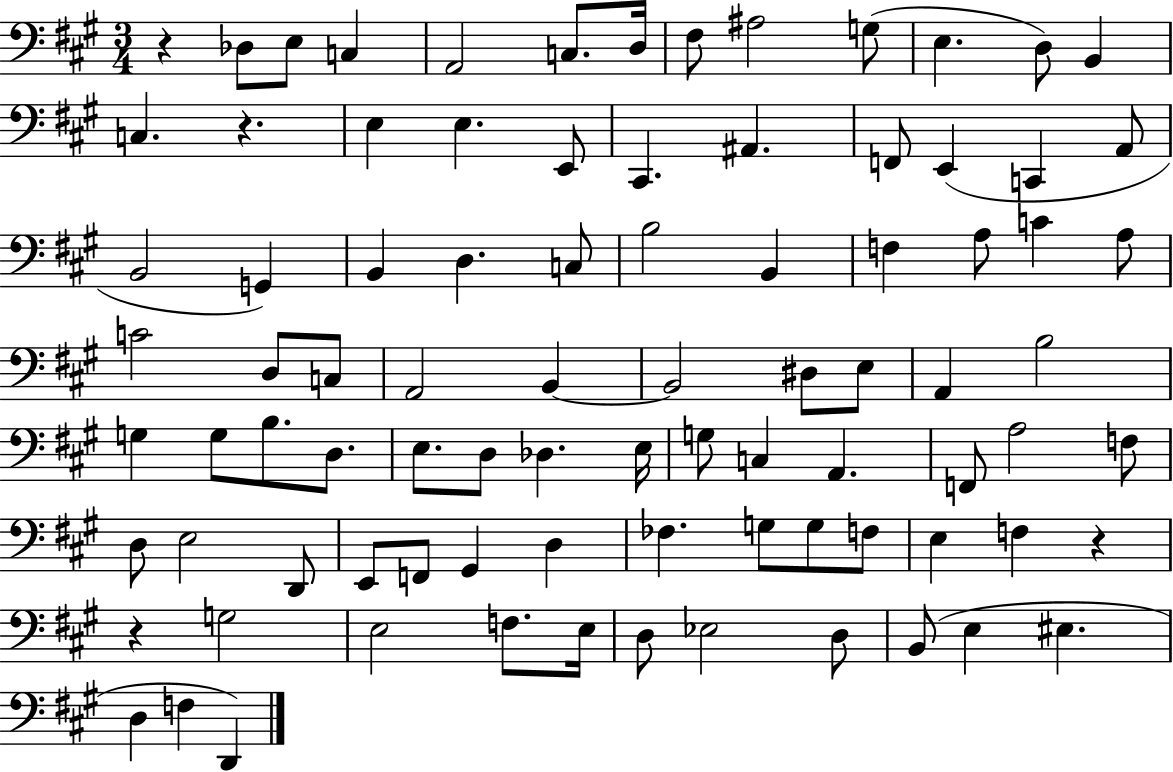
{
  \clef bass
  \numericTimeSignature
  \time 3/4
  \key a \major
  r4 des8 e8 c4 | a,2 c8. d16 | fis8 ais2 g8( | e4. d8) b,4 | \break c4. r4. | e4 e4. e,8 | cis,4. ais,4. | f,8 e,4( c,4 a,8 | \break b,2 g,4) | b,4 d4. c8 | b2 b,4 | f4 a8 c'4 a8 | \break c'2 d8 c8 | a,2 b,4~ | b,2 dis8 e8 | a,4 b2 | \break g4 g8 b8. d8. | e8. d8 des4. e16 | g8 c4 a,4. | f,8 a2 f8 | \break d8 e2 d,8 | e,8 f,8 gis,4 d4 | fes4. g8 g8 f8 | e4 f4 r4 | \break r4 g2 | e2 f8. e16 | d8 ees2 d8 | b,8( e4 eis4. | \break d4 f4 d,4) | \bar "|."
}